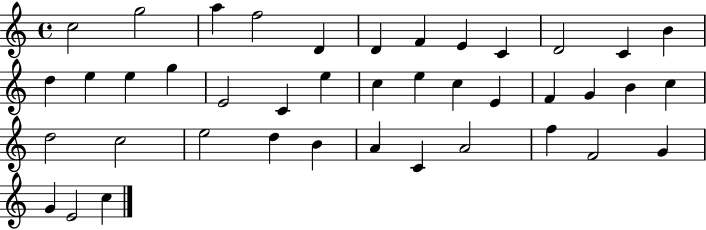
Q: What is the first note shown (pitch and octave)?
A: C5